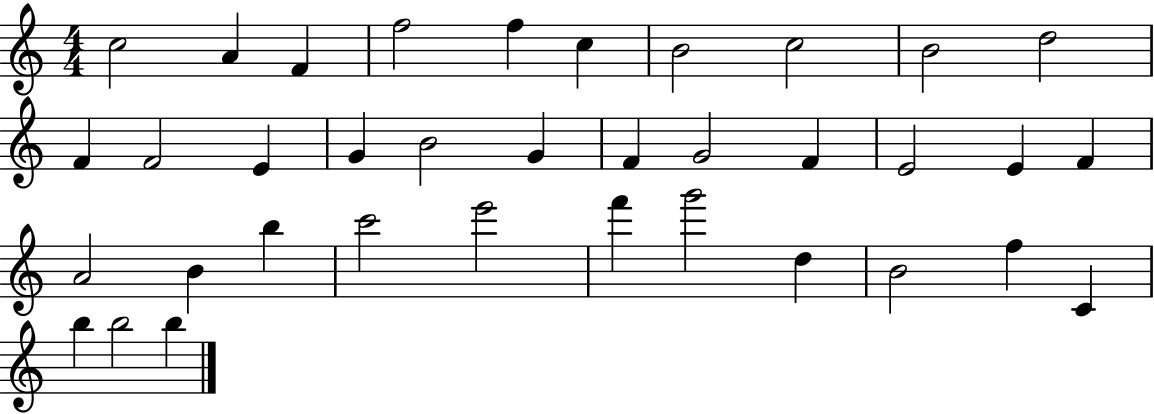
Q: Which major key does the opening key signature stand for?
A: C major